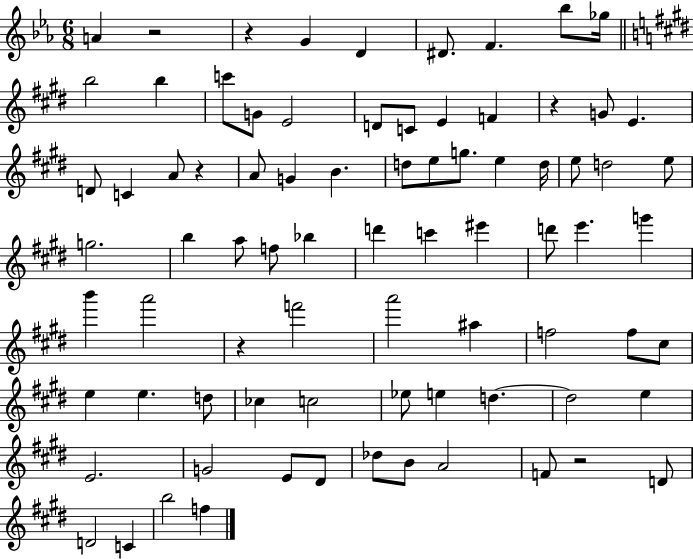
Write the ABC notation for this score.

X:1
T:
M:6/8
L:1/8
K:Eb
=A2 z4 | z2 G2 D2 | ^D3/2 F3 b _g/2 ||
K:E
b4 b2 | =c' =G E4 | =D =C E2 =F2 | z2 =G E3 |
=D =C2 A z2 | A =G2 B3 | =d e =g3/2 e2 =d/2 | e =d4 e |
=g6 | b2 a =f _b2 | =d'2 =c'2 ^e'2 | =d' e'3 =g'2 |
b'2 a'4 | z2 =f'4 | a'4 ^a2 | =f4 =f c |
e2 e3 =d | _c2 =c4 | _e =e2 =d3- | =d4 e2 |
E6 | =G4 E D | _d B A4 | =F z4 =D |
=D4 =C2 | b4 =f2 |]